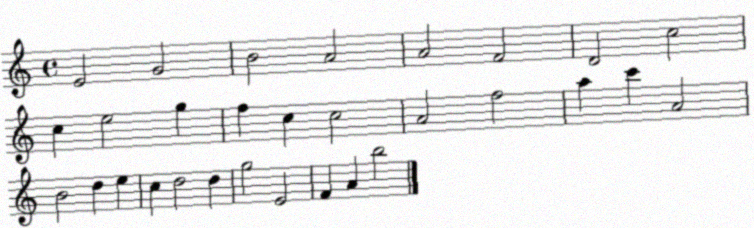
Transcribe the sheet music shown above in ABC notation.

X:1
T:
M:C
L:1/8
K:C
E4 G4 | B4 A4 | A4 F4 | D4 c4 |
c2 e4 g2 | f2 c2 c4 | A4 f4 | a2 c'2 A4 |
B4 d2 e2 | c2 d4 d2 | g4 E4 | F2 A2 b4 |]